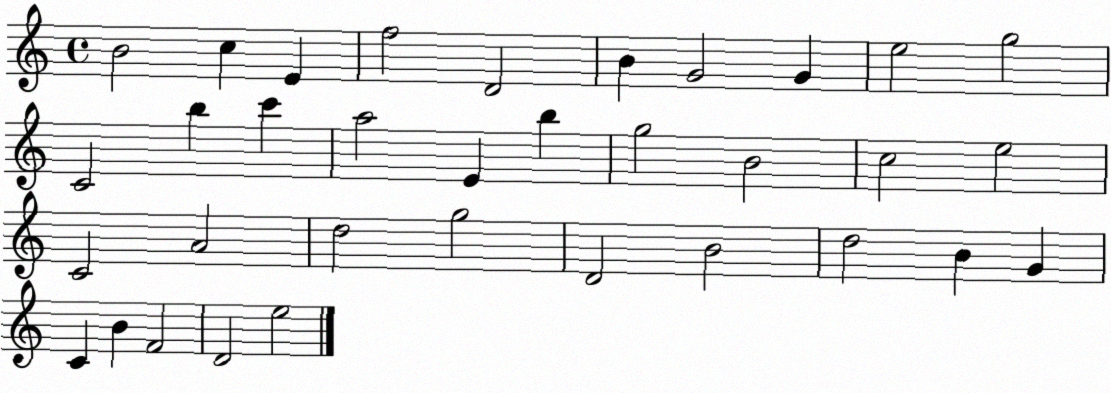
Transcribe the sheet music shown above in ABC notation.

X:1
T:
M:C
L:1/8
K:C
B4 c2 E2 | f4 D4 | B2 G4 G2 | e4 g4 |
C4 b2 c'2 | a4 E2 b2 | g4 B4 | c4 e4 |
C4 A4 | d4 g4 | D4 B4 | d4 B2 G2 |
C2 B2 F4 | D4 e4 |]